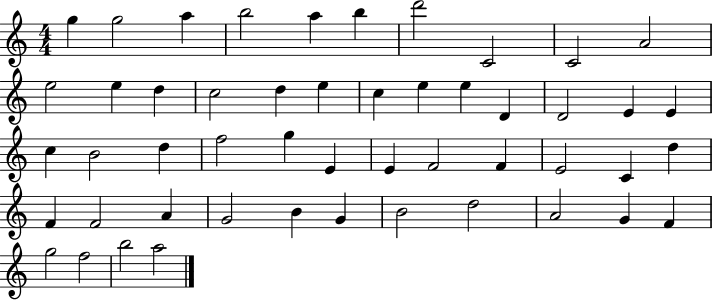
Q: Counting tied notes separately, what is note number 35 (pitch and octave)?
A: D5